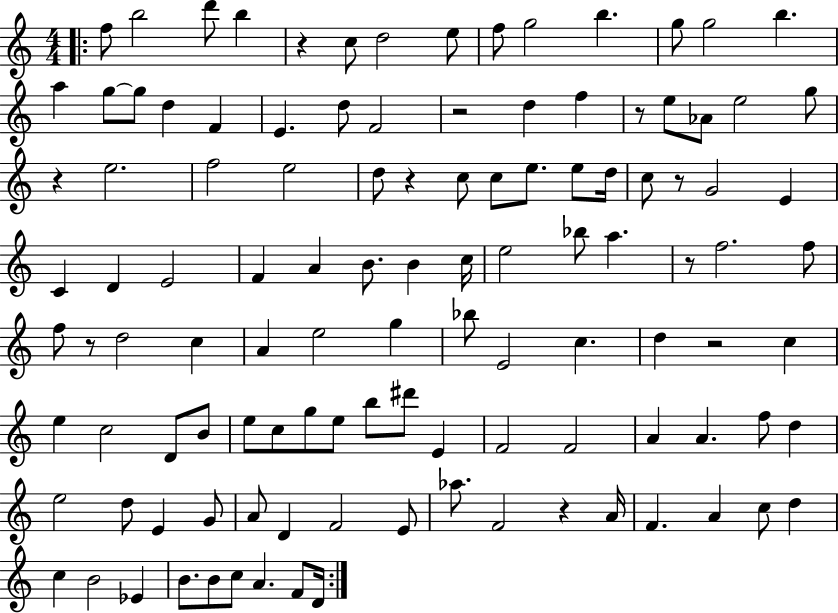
X:1
T:
M:4/4
L:1/8
K:C
|: f b4 d' b2 | z2 c d4 e | f g4 b3 | g g4 b3 |
a2 g- g d2 F2 | E3 d F4 | z4 d2 f2 | z e _A e4 g |
z2 e6 | f4 e4 | d z2 c c e3/2 e d/2 | c z G4 E2 |
C2 D2 E4 | F2 A2 B3/2 B2 c/2 | e4 _b a3 | z f6 f |
f z d4 c2 | A2 e4 g2 | _b E4 c3 | d2 z4 c2 |
e2 c4 D B | e c g e b ^d' E2 | F4 F4 | A2 A3 f d2 |
e4 d E2 G | A D2 F4 E | _a3/2 F4 z2 =A/2 | F3 A2 c d2 |
c2 B4 _E2 | B3/2 B c A3 F D/2 :|